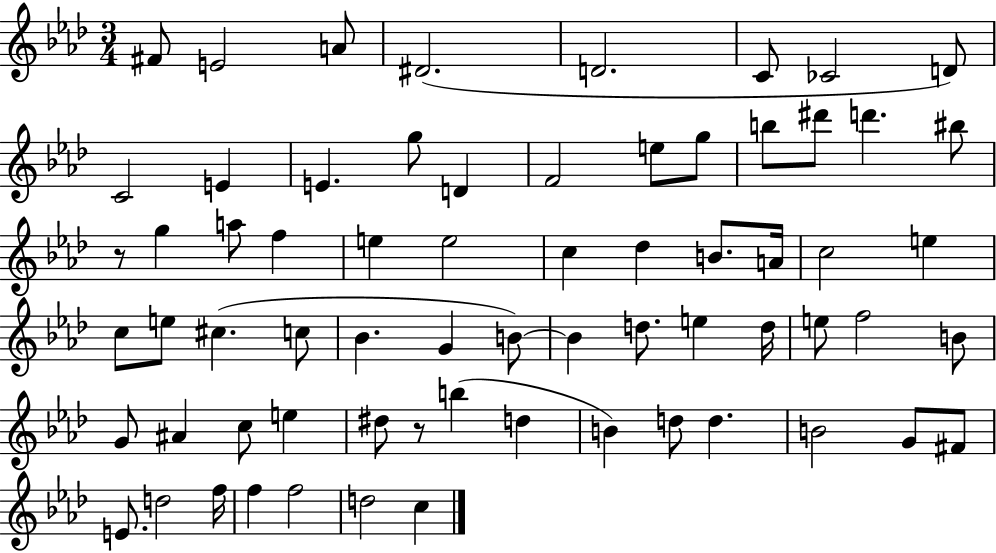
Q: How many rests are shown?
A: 2